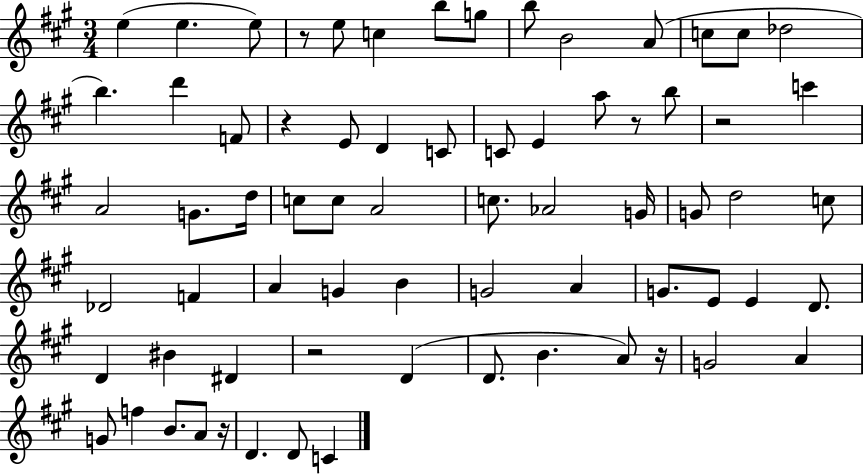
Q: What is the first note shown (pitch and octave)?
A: E5